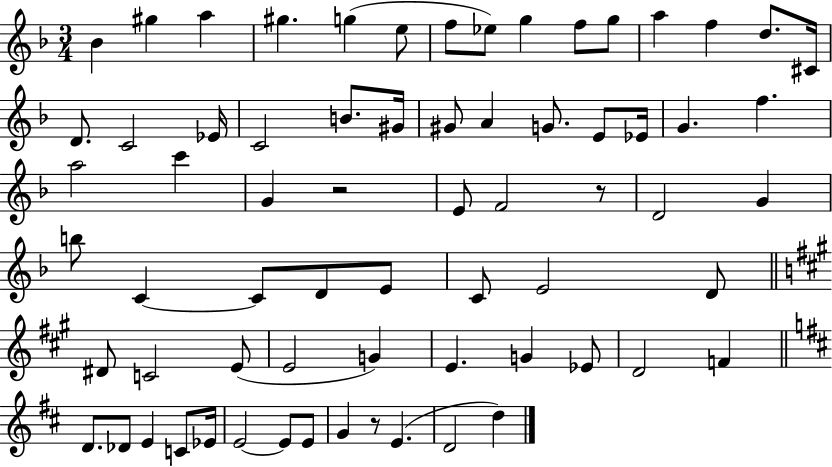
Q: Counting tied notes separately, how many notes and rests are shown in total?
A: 68